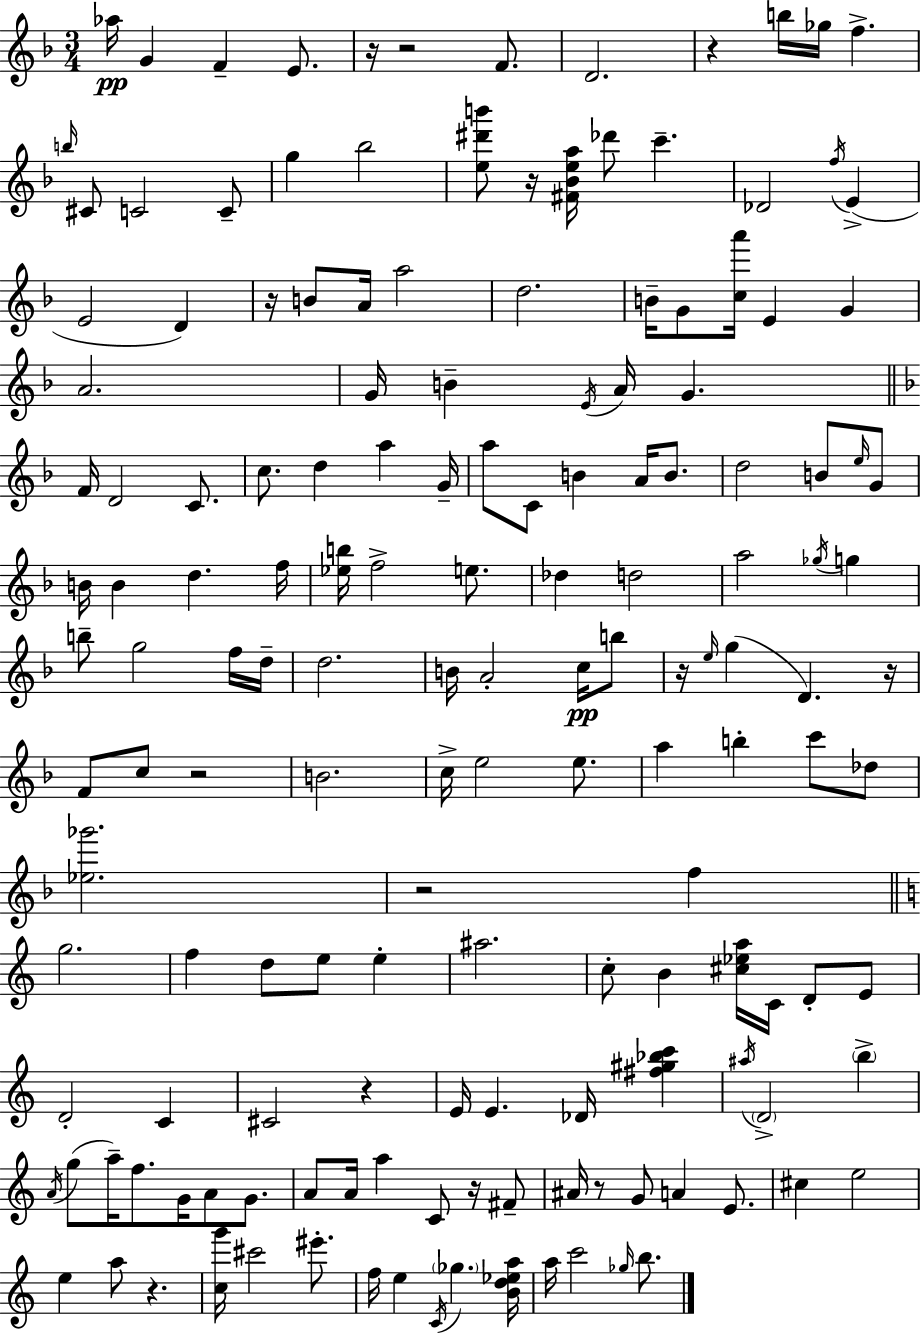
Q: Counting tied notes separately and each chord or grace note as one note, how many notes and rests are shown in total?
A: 158